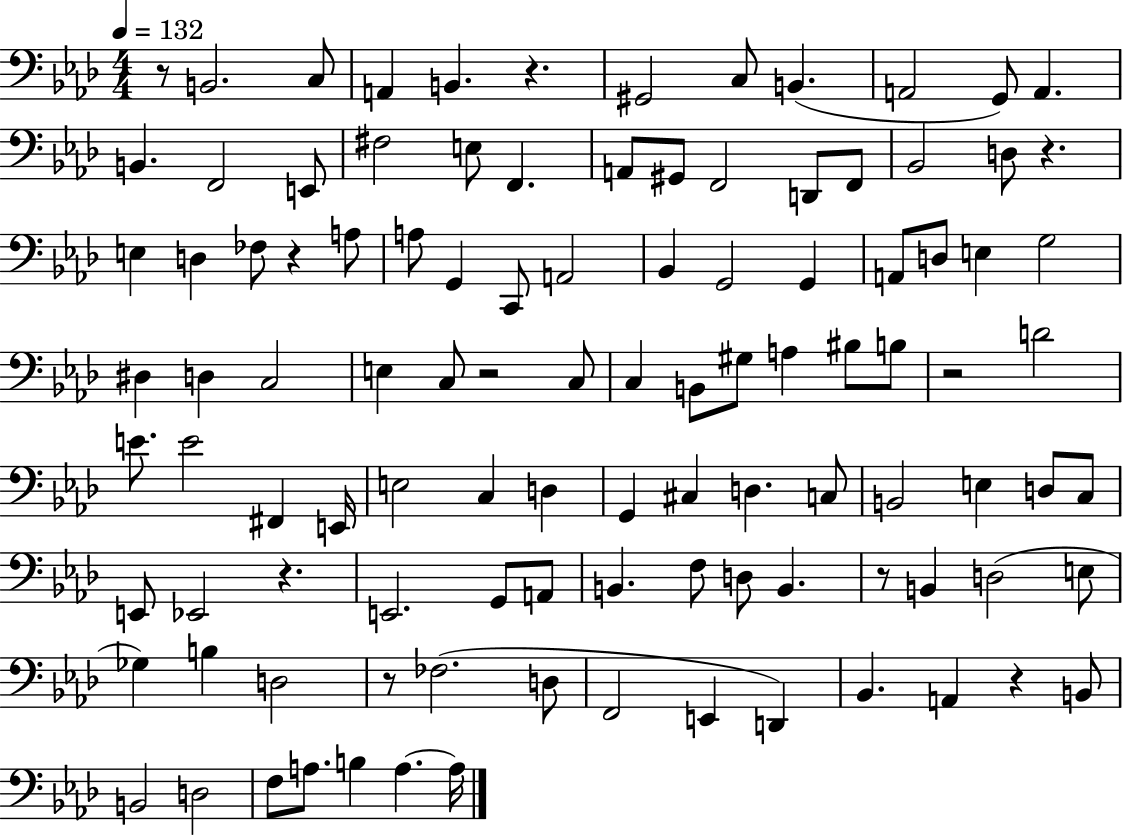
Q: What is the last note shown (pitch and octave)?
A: A3